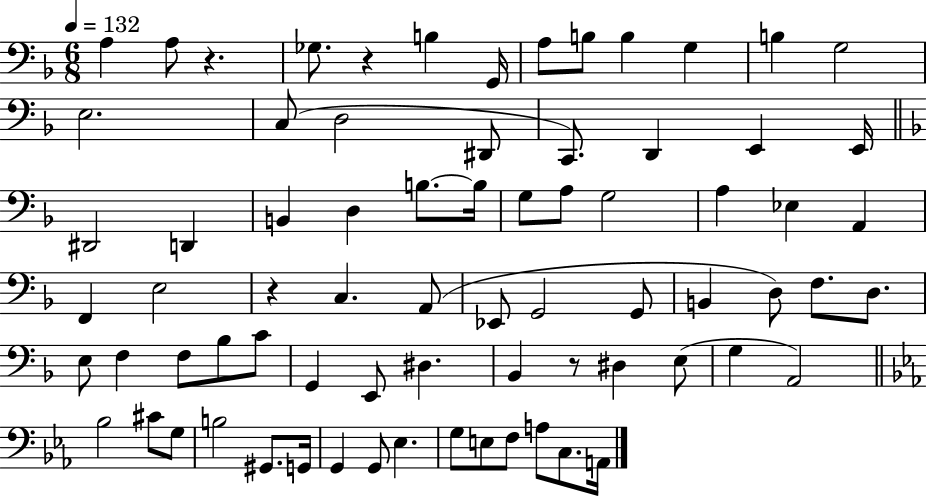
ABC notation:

X:1
T:
M:6/8
L:1/8
Q:1/4=132
K:F clef=bass
A,2 A, z3 | _G,3/2 z2 =B,2 =G,,/2 | A, =B, =B,2 G,2 | =B,2 G,4 |
E,6 | (C, D,4 ^D,, | C,,3/2) D,,2 E,,2 E,,/2 ||
K:F clef=bass
^D,,4 =D,,2 | =B,,2 D,2 =B,3/2- =B,/2 | G, A, G,4 | A,2 _E,2 A,,2 |
F,,2 E,4 | z2 C,3 (A,, | _E,, G,,4 G,, | =B,,2 D,) F,3/2 D,3/2 |
E, F,2 F, B, C | G,,2 E,, ^D,3 | B,,2 z ^D,2 (E, | G,2 A,,4) ||
K:Eb clef=bass
B,4 ^C G, | =B,4 ^G,,3/2 =G,,/2 | G,,2 G,, E,3 | G, =E, F, =A, C,3/2 =A,,/2 |]